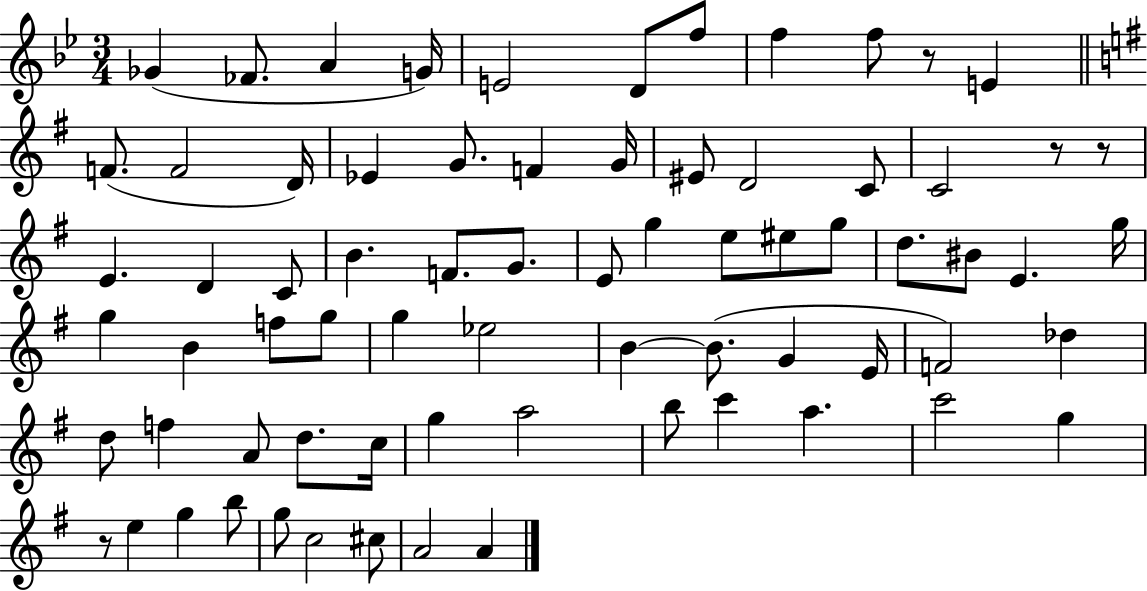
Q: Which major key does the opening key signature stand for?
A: Bb major